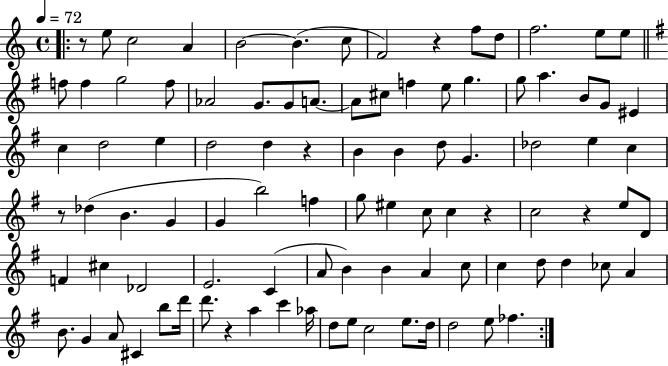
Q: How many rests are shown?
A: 7